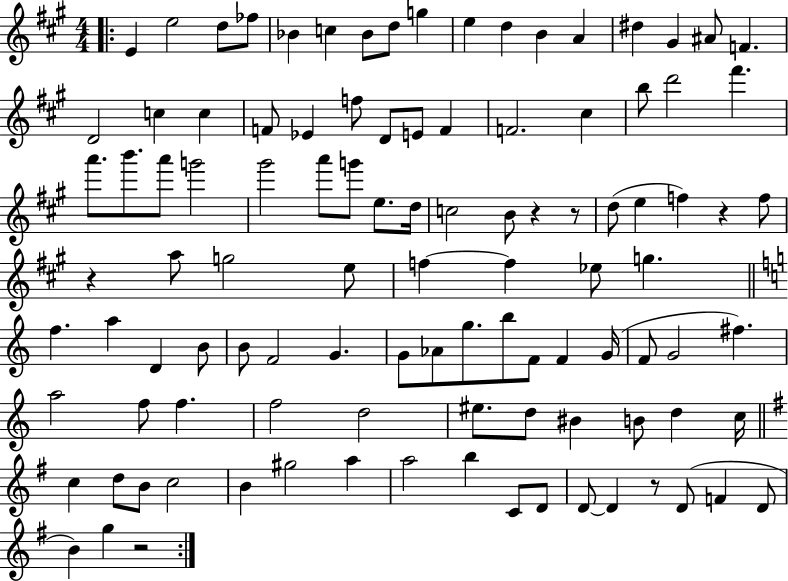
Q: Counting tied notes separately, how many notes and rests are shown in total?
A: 105